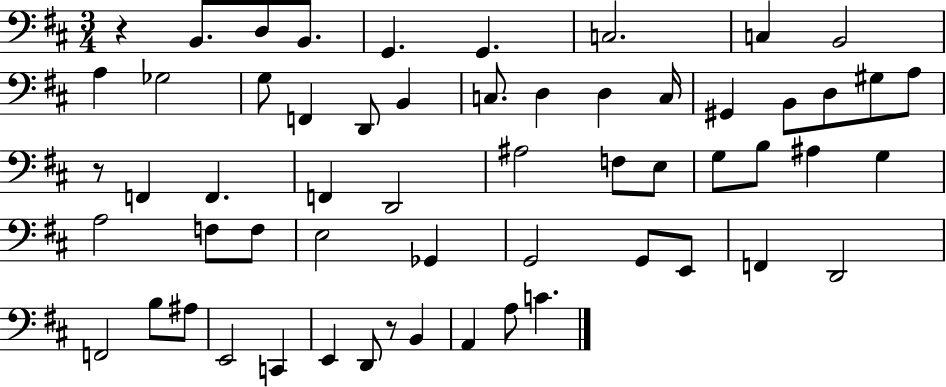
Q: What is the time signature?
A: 3/4